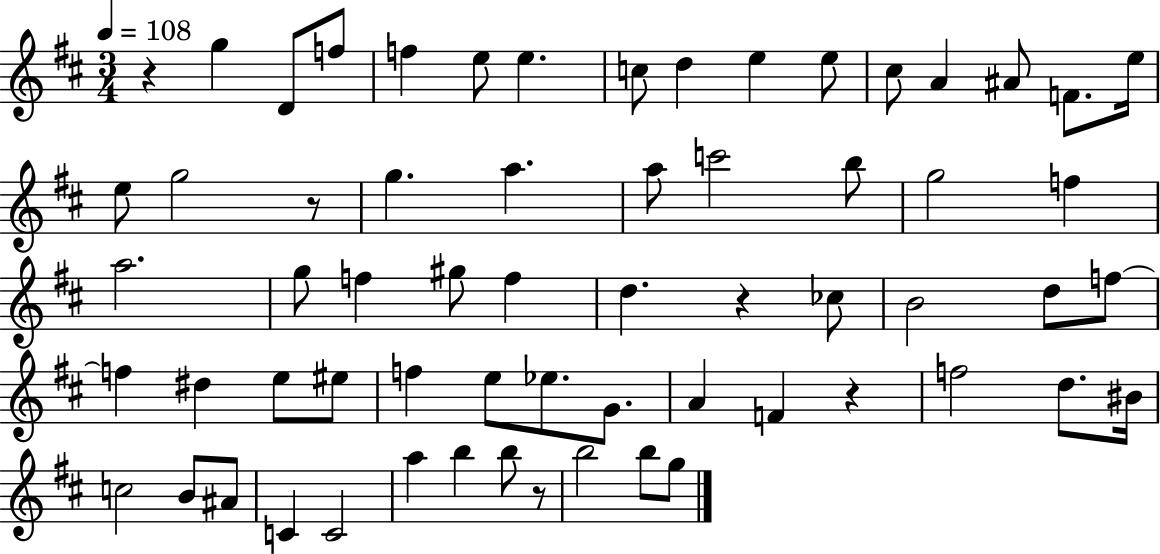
{
  \clef treble
  \numericTimeSignature
  \time 3/4
  \key d \major
  \tempo 4 = 108
  r4 g''4 d'8 f''8 | f''4 e''8 e''4. | c''8 d''4 e''4 e''8 | cis''8 a'4 ais'8 f'8. e''16 | \break e''8 g''2 r8 | g''4. a''4. | a''8 c'''2 b''8 | g''2 f''4 | \break a''2. | g''8 f''4 gis''8 f''4 | d''4. r4 ces''8 | b'2 d''8 f''8~ | \break f''4 dis''4 e''8 eis''8 | f''4 e''8 ees''8. g'8. | a'4 f'4 r4 | f''2 d''8. bis'16 | \break c''2 b'8 ais'8 | c'4 c'2 | a''4 b''4 b''8 r8 | b''2 b''8 g''8 | \break \bar "|."
}